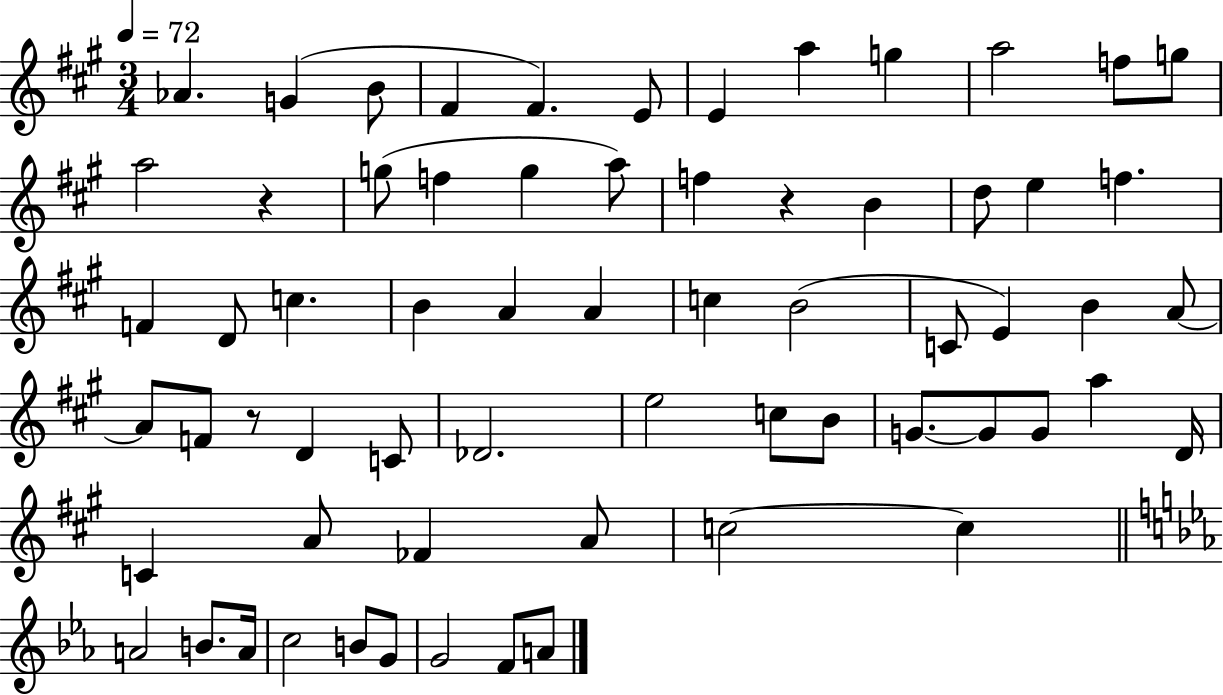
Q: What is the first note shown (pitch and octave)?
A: Ab4